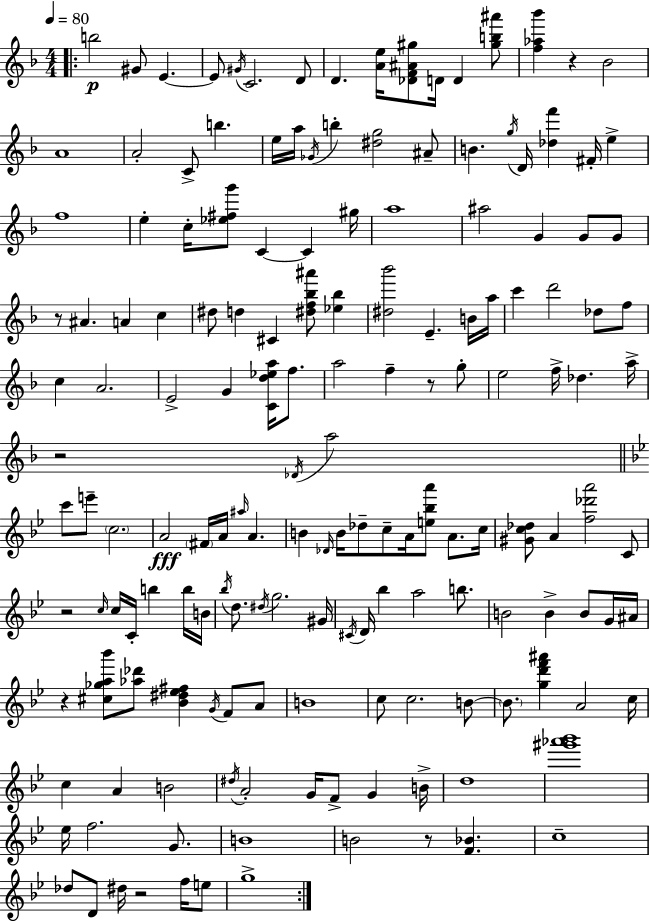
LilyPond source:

{
  \clef treble
  \numericTimeSignature
  \time 4/4
  \key d \minor
  \tempo 4 = 80
  \repeat volta 2 { \bar ".|:" b''2\p gis'8 e'4.~ | e'8 \acciaccatura { gis'16 } c'2. d'8 | d'4. <a' e''>16 <des' f' ais' gis''>8 d'16 d'4 <gis'' b'' ais'''>8 | <f'' aes'' bes'''>4 r4 bes'2 | \break a'1 | a'2-. c'8-> b''4. | e''16 a''16 \acciaccatura { ges'16 } b''4-. <dis'' g''>2 ais'8-- | b'4. \acciaccatura { g''16 } d'16 <des'' f'''>4 fis'16-. e''4-> | \break f''1 | e''4-. c''16-. <ees'' fis'' g'''>8 c'4~ c'4 gis''16 | a''1 | ais''2 g'4 g'8 g'8 | \break r8 ais'4. a'4 c''4 | dis''8 d''4 cis'4 <dis'' f'' bes'' ais'''>8 <ees'' bes''>4 | <dis'' bes'''>2 e'4.-- b'16 a''16 | c'''4 d'''2 des''8 f''8 | \break c''4 a'2. | e'2-> g'4 <c' d'' ees'' a''>16 f''8. | a''2 f''4-- r8 g''8-. | e''2 f''16-> des''4. a''16-> | \break r2 \acciaccatura { des'16 } a''2 | \bar "||" \break \key g \minor c'''8 e'''8-- \parenthesize c''2. | a'2\fff \parenthesize fis'16 a'16 \grace { ais''16 } a'4. | b'4 \grace { des'16 } b'16 des''8-- c''8-- a'16 <e'' bes'' a'''>8 a'8. c''16 | <gis' c'' des''>8 a'4 <f'' des''' a'''>2 c'8 | \break r2 \grace { c''16 } c''16 c'16-. b''4 b''16 b'16 | \acciaccatura { bes''16 } d''8. \acciaccatura { dis''16 } g''2. gis'16 | \acciaccatura { cis'16 } d'16 bes''4 a''2 b''8. | b'2 b'4-> b'8 g'16 ais'16 | \break r4 <cis'' ges'' a'' bes'''>8 <aes'' des'''>8 <bes' dis'' ees'' fis''>4 \acciaccatura { g'16 } f'8 a'8 | b'1 | c''8 c''2. b'8~ | \parenthesize b'8. <g'' d''' f''' ais'''>4 a'2 c''16 | \break c''4 a'4 b'2 | \acciaccatura { dis''16 } a'2-. g'16 f'8-> g'4 b'16-> | d''1 | <gis''' aes''' bes'''>1 | \break ees''16 f''2. g'8. | b'1 | b'2 r8 <f' bes'>4. | c''1-- | \break des''8 d'8 dis''16 r2 f''16 e''8 | g''1-> | }
}